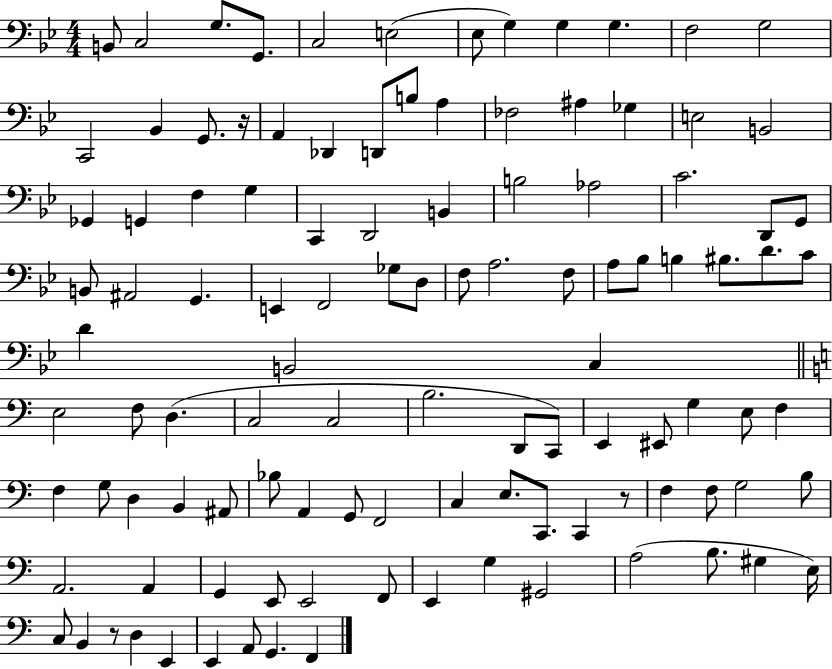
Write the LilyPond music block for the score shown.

{
  \clef bass
  \numericTimeSignature
  \time 4/4
  \key bes \major
  b,8 c2 g8. g,8. | c2 e2( | ees8 g4) g4 g4. | f2 g2 | \break c,2 bes,4 g,8. r16 | a,4 des,4 d,8 b8 a4 | fes2 ais4 ges4 | e2 b,2 | \break ges,4 g,4 f4 g4 | c,4 d,2 b,4 | b2 aes2 | c'2. d,8 g,8 | \break b,8 ais,2 g,4. | e,4 f,2 ges8 d8 | f8 a2. f8 | a8 bes8 b4 bis8. d'8. c'8 | \break d'4 b,2 c4 | \bar "||" \break \key c \major e2 f8 d4.( | c2 c2 | b2. d,8 c,8) | e,4 eis,8 g4 e8 f4 | \break f4 g8 d4 b,4 ais,8 | bes8 a,4 g,8 f,2 | c4 e8. c,8. c,4 r8 | f4 f8 g2 b8 | \break a,2. a,4 | g,4 e,8 e,2 f,8 | e,4 g4 gis,2 | a2( b8. gis4 e16) | \break c8 b,4 r8 d4 e,4 | e,4 a,8 g,4. f,4 | \bar "|."
}